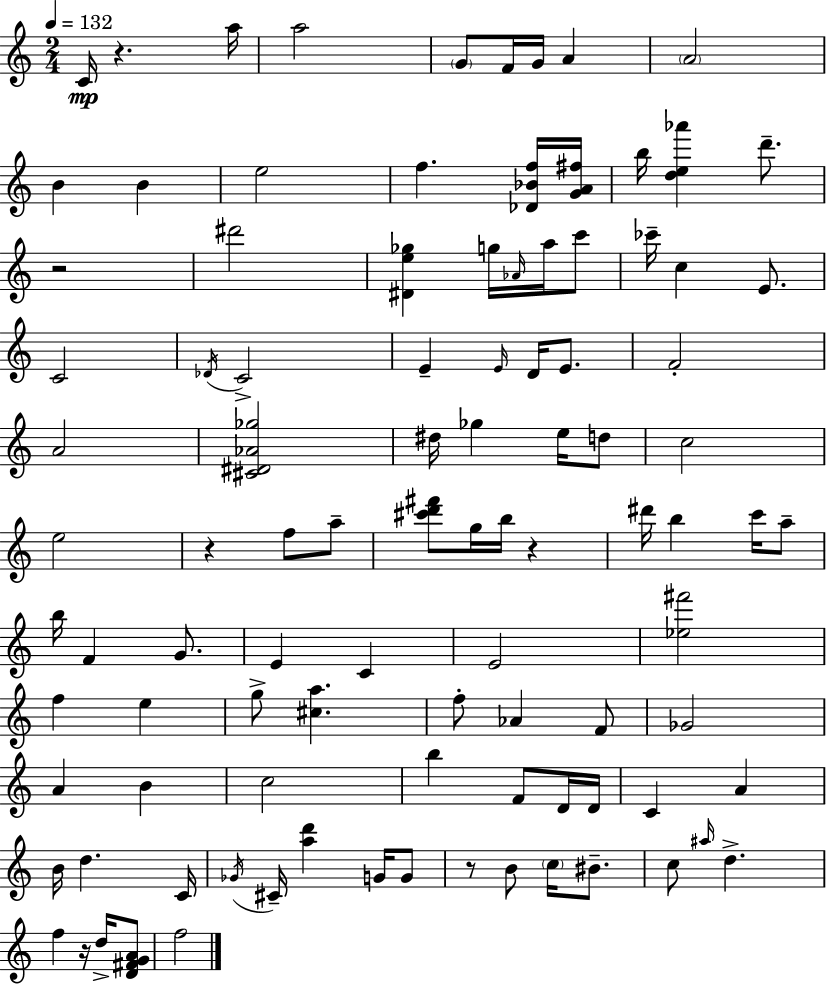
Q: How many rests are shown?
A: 6